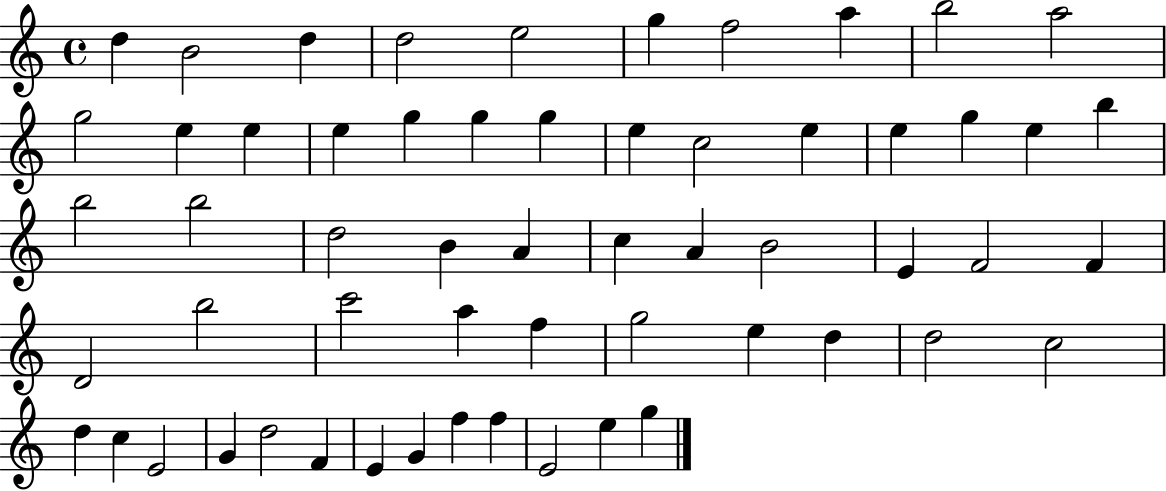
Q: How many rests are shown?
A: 0